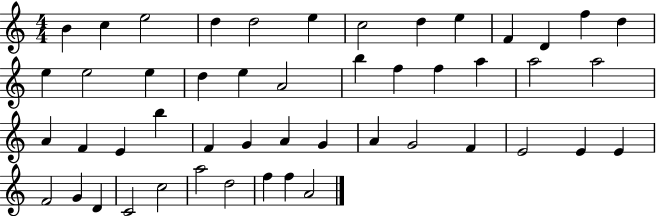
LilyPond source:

{
  \clef treble
  \numericTimeSignature
  \time 4/4
  \key c \major
  b'4 c''4 e''2 | d''4 d''2 e''4 | c''2 d''4 e''4 | f'4 d'4 f''4 d''4 | \break e''4 e''2 e''4 | d''4 e''4 a'2 | b''4 f''4 f''4 a''4 | a''2 a''2 | \break a'4 f'4 e'4 b''4 | f'4 g'4 a'4 g'4 | a'4 g'2 f'4 | e'2 e'4 e'4 | \break f'2 g'4 d'4 | c'2 c''2 | a''2 d''2 | f''4 f''4 a'2 | \break \bar "|."
}